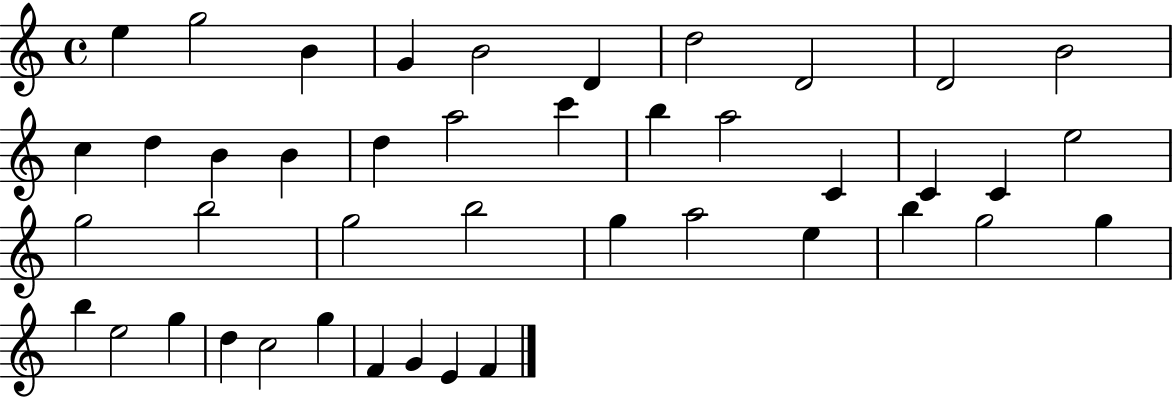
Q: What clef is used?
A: treble